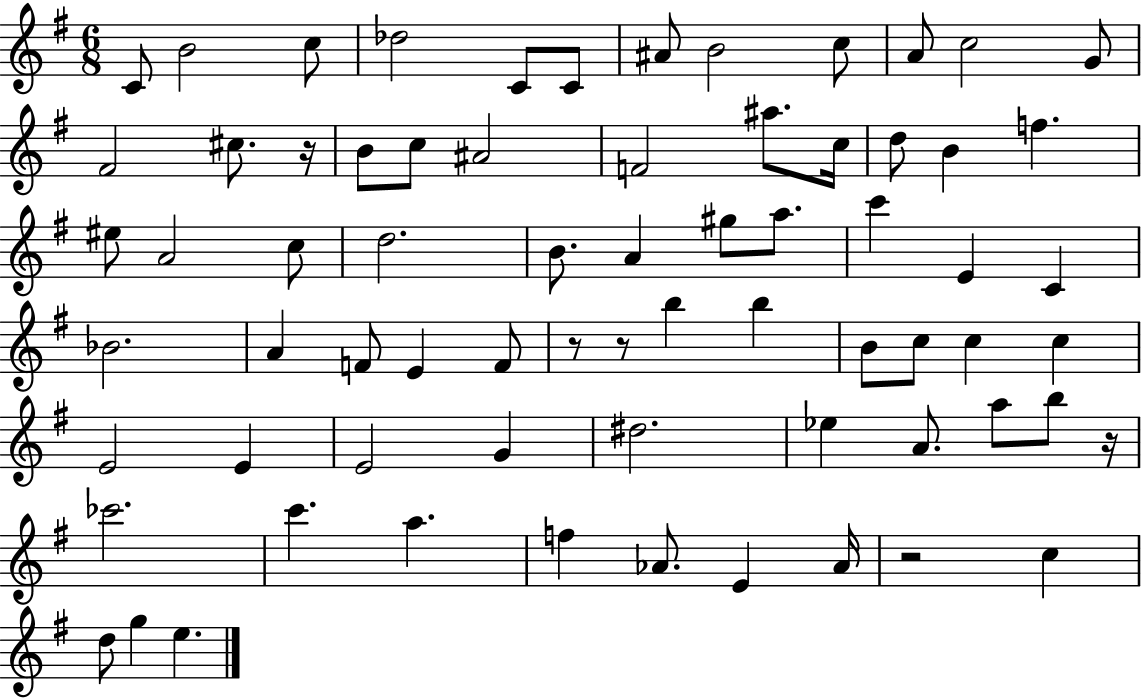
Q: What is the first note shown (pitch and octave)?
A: C4